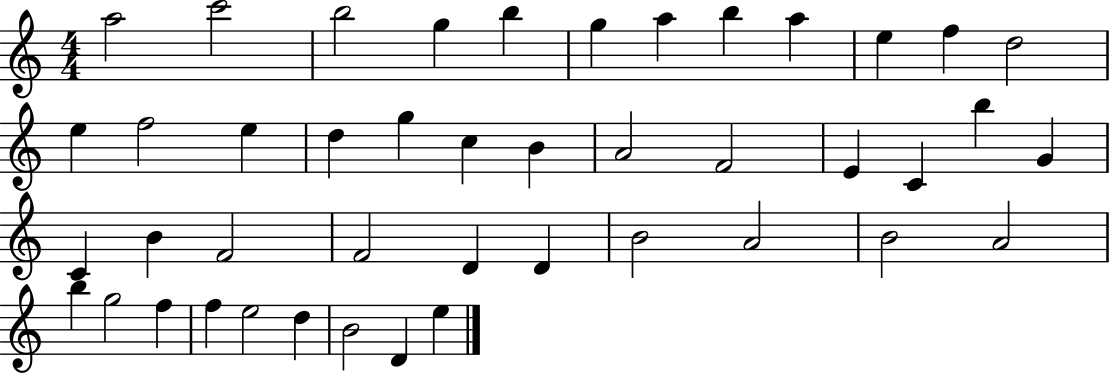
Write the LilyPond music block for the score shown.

{
  \clef treble
  \numericTimeSignature
  \time 4/4
  \key c \major
  a''2 c'''2 | b''2 g''4 b''4 | g''4 a''4 b''4 a''4 | e''4 f''4 d''2 | \break e''4 f''2 e''4 | d''4 g''4 c''4 b'4 | a'2 f'2 | e'4 c'4 b''4 g'4 | \break c'4 b'4 f'2 | f'2 d'4 d'4 | b'2 a'2 | b'2 a'2 | \break b''4 g''2 f''4 | f''4 e''2 d''4 | b'2 d'4 e''4 | \bar "|."
}